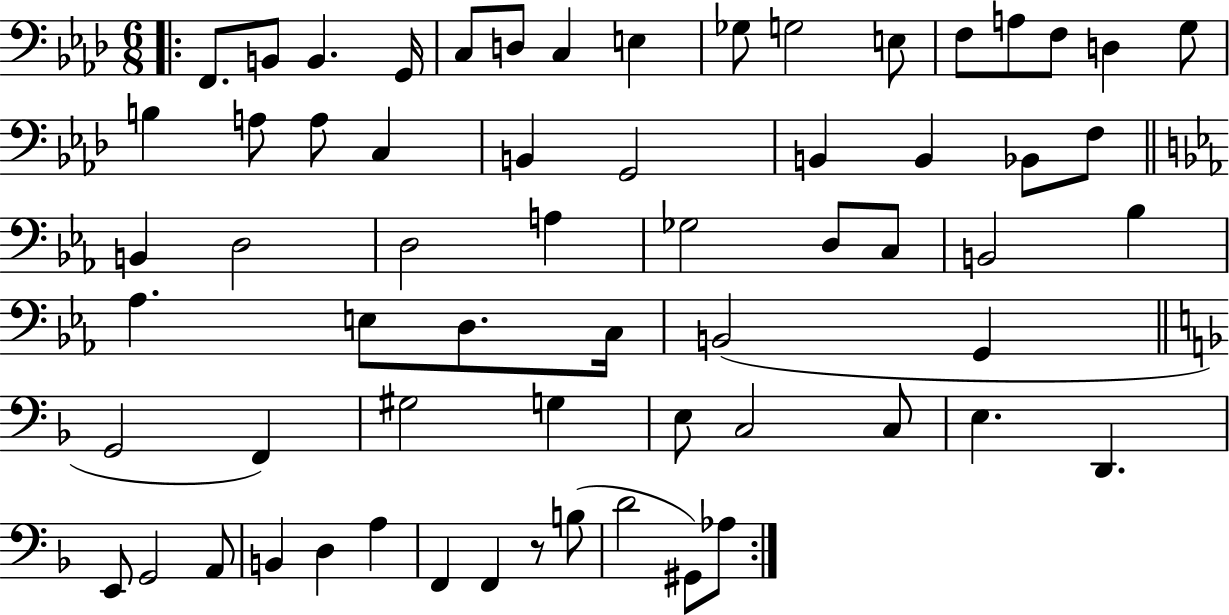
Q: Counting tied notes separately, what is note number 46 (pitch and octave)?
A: E3